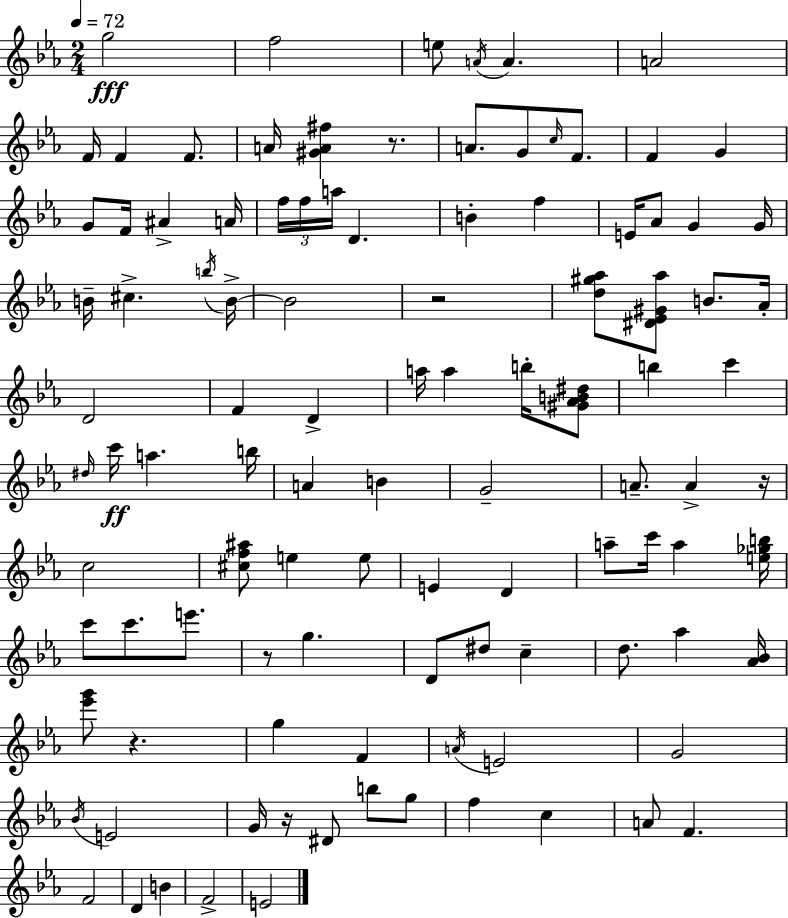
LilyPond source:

{
  \clef treble
  \numericTimeSignature
  \time 2/4
  \key c \minor
  \tempo 4 = 72
  g''2\fff | f''2 | e''8 \acciaccatura { a'16 } a'4. | a'2 | \break f'16 f'4 f'8. | a'16 <gis' a' fis''>4 r8. | a'8. g'8 \grace { c''16 } f'8. | f'4 g'4 | \break g'8 f'16 ais'4-> a'16 | \tuplet 3/2 { f''16 f''16 a''16 } d'4. | b'4-. f''4 | e'16 aes'8 g'4 g'16 | \break b'16-- cis''4.-> \acciaccatura { b''16 } b'16->~ | b'2 | r2 | <d'' gis'' aes''>8 <dis' ees' gis' aes''>8 b'8. aes'16-. | \break d'2 | f'4 d'4-> | a''16 a''4 b''16-. <gis' aes' b' dis''>8 | b''4 c'''4 | \break \grace { dis''16 } c'''16\ff a''4. b''16 | a'4 b'4 | g'2-- | a'8.-- a'4-> r16 | \break c''2 | <cis'' f'' ais''>8 e''4 e''8 | e'4 d'4 | a''8-- c'''16 a''4 <e'' ges'' b''>16 | \break c'''8 c'''8. e'''8. | r8 g''4. | d'8 dis''8 c''4-- | d''8. aes''4 <aes' bes'>16 | \break <ees''' g'''>8 r4. | g''4 f'4 | \acciaccatura { a'16 } e'2 | g'2 | \break \acciaccatura { bes'16 } e'2 | g'16 r16 dis'8 b''8 g''8 | f''4 c''4 | a'8 f'4. | \break f'2 | d'4 b'4 | f'2-> | e'2 | \break \bar "|."
}